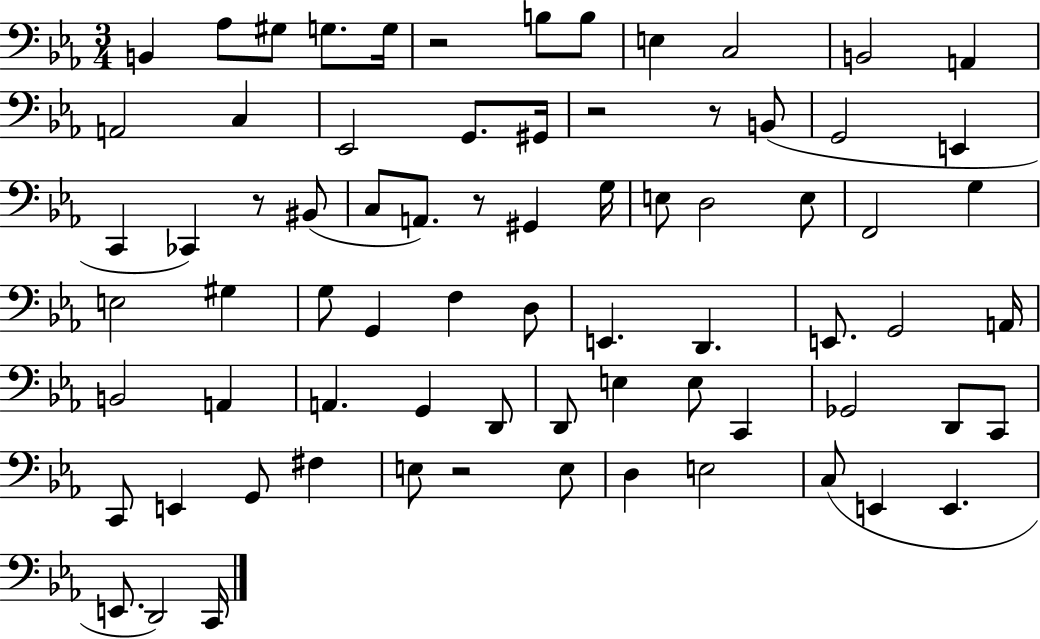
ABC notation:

X:1
T:
M:3/4
L:1/8
K:Eb clef=bass
=B,,2 A, ^G, =G,3/2 =G,/2 | z4 =B, =B, | =E,2 C,4 | =B,,4 =A,,2 |
=A,,4 C,2 | E,,4 G,,3/2 ^G,,/2 | z4 z (=B,, | G,,4 =E,,2 |
C,,2 _C,,2) z (^B,, | C, =A,,3/2) z ^G,,2 =G,/2 | =E, D,4 =E, | F,,4 G,2 |
=E,4 ^G,2 | G, G,,2 F,2 D, | =E,,3 D,,3 | =E,,3/2 G,,4 =A,,/2 |
=B,,4 =A,,2 | =A,,3 G,,2 D,, | D,, =E,2 =E, C,,2 | _G,,4 D,, C,, |
C,, =E,,2 G,, ^F,2 | =E, z4 =E, | D,2 =E,4 | (C, =E,,2 =E,,3 |
=E,,3/2 D,,4) C,,/2 |]